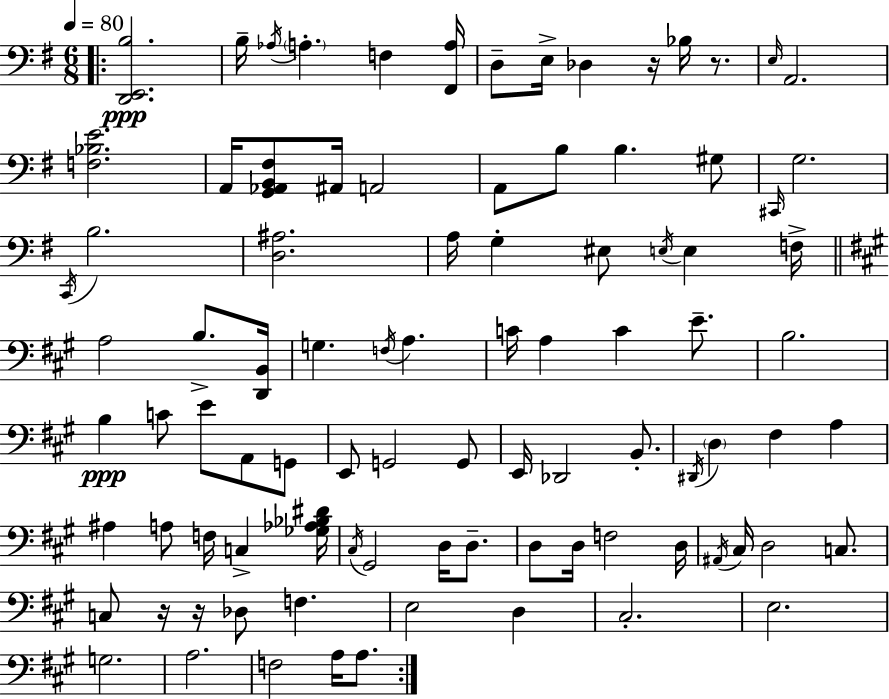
X:1
T:
M:6/8
L:1/8
Q:1/4=80
K:Em clef=bass
|: !ppp![D,,E,,B,]6 | !tenuto!B,/2 {/_A,/2} .=A,3 =F,2 [^F,,=A,]/2 | !tenuto!D, !accent!E,/2 _D,2 z/2 _B,/2 z3/2 | {E,/2} A,,6 |
[=F,_B,E]6 | A,,/2 [G,,_A,,B,,F,] ^A,,/2 =A,,4 | A,, B, B,3 ^G, | {^C,,/2} G,6 |
{/C,,/2} B,6 | [D,^A,]6 | A,/2 .G,2 ^E, {/=E,/2} =E,2 !accent!=F,/2 ||
K:A clef=bass
A,4 !accent!B,3/2 [D,,B,,]/2 | =G,3 {/=F,/2} A,3 | =C/2 A,2 =C2 !tenuto!E3/2 | B,6 |
!ppp!B,2 =C E A,, =G,, | E,, =G,,4 =G,, | E,,/2 _D,,4 .B,,3/2 | {/^D,,/2} =D,2 F,2 A,2 |
^A,2 =A, =F,/2 !accent!=C,2 [_G,_A,_B,^D]/2 | {/C,/2} G,,4 D,/2 !tenuto!D,3/2 | D, D,/2 =F,4 D,/2 | {/^A,,/2} C,/2 D,4 =C,3/2 |
=C, z/2 z/2 _D, =F,3 | E,4 D,2 | .C,6 | E,6 |
=G,6 | A,6 | =F,4 A,/2 A,3/2 :|